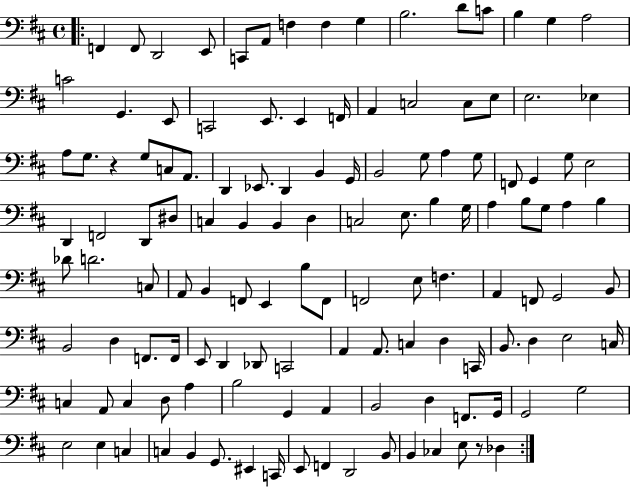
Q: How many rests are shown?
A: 2